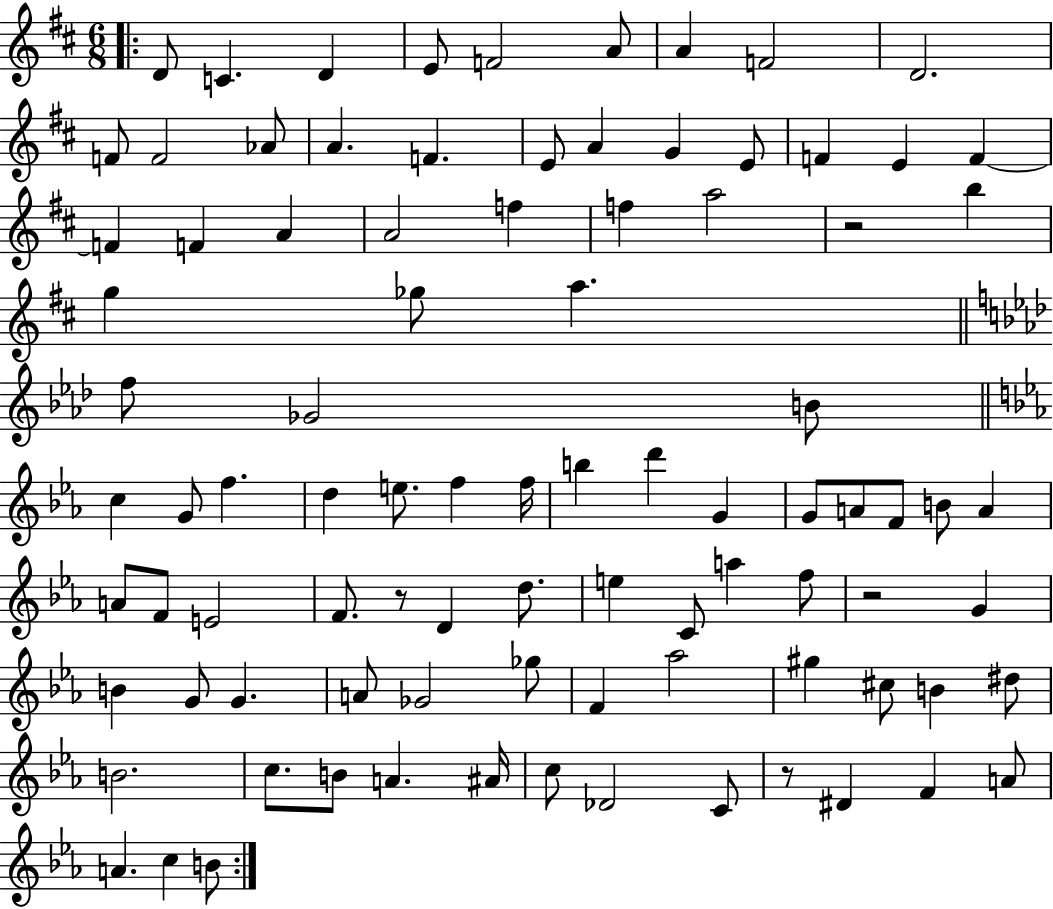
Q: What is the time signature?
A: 6/8